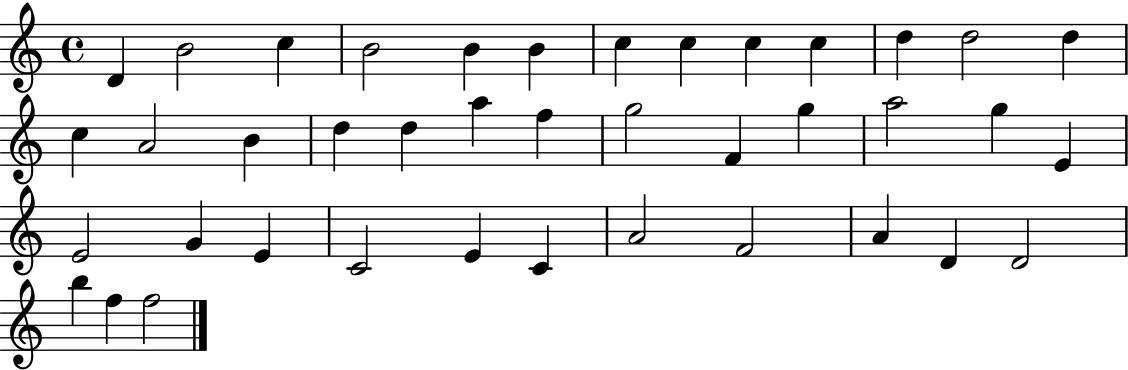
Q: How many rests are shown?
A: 0